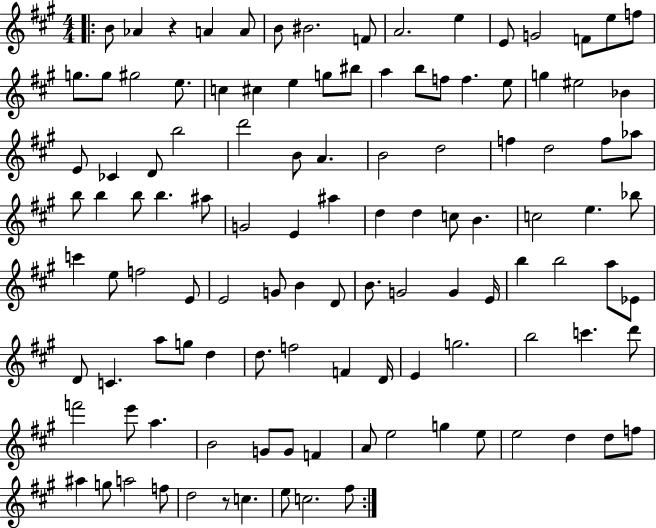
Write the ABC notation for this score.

X:1
T:
M:4/4
L:1/8
K:A
|: B _A2 z2 =A2 =A | B ^B6 =F | A6 e2 | E =G4 =F e =f |
=g3/2 =g ^g4 e3/2 | =c2 ^c2 e2 =g ^b | a2 b =f =f3 e | =g2 ^e4 _B2 |
E _C2 D b4 | d'4 B A3 | B4 d4 | =f2 d4 =f _a |
b b2 b b3 ^a | =G4 E2 ^a2 | d2 d2 =c B3 | =c4 e3 _b |
=c'2 e =f4 E | E4 =G B2 D | B3/2 =G4 =G2 E/2 | b2 b4 a _E |
D =C3 a =g d2 | d3/2 =f4 =F2 D/2 | E2 =g6 | b4 =c'3 d' |
=f'4 e' a3 | B4 =G =G =F2 | A e4 =g2 e | e4 d2 d =f |
^a2 =g =a4 =f | d4 z =c3 | e =c6 f :|